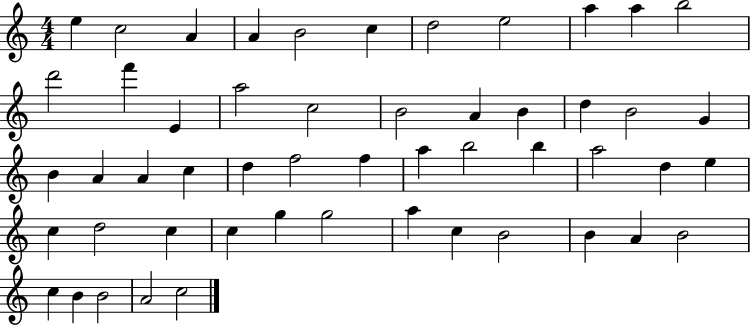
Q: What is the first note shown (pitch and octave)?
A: E5